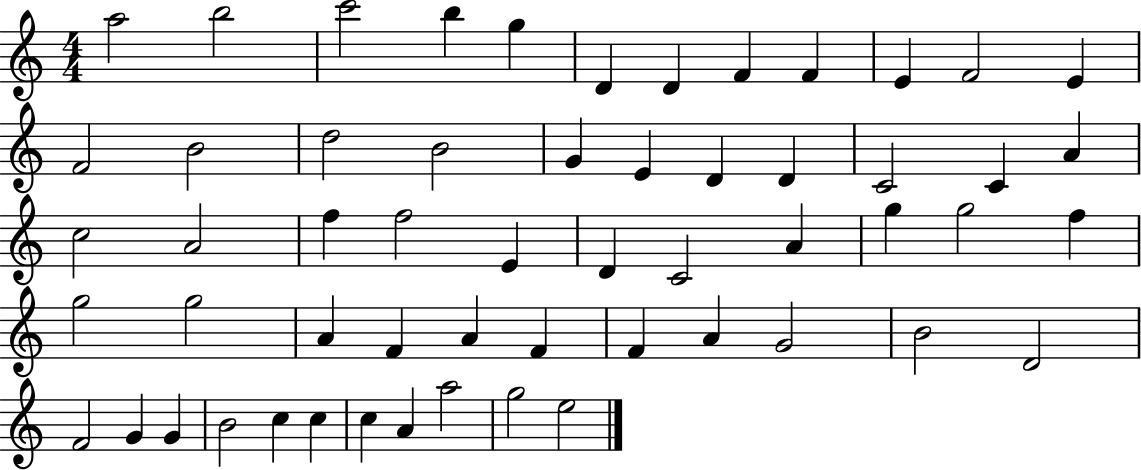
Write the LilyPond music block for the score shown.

{
  \clef treble
  \numericTimeSignature
  \time 4/4
  \key c \major
  a''2 b''2 | c'''2 b''4 g''4 | d'4 d'4 f'4 f'4 | e'4 f'2 e'4 | \break f'2 b'2 | d''2 b'2 | g'4 e'4 d'4 d'4 | c'2 c'4 a'4 | \break c''2 a'2 | f''4 f''2 e'4 | d'4 c'2 a'4 | g''4 g''2 f''4 | \break g''2 g''2 | a'4 f'4 a'4 f'4 | f'4 a'4 g'2 | b'2 d'2 | \break f'2 g'4 g'4 | b'2 c''4 c''4 | c''4 a'4 a''2 | g''2 e''2 | \break \bar "|."
}